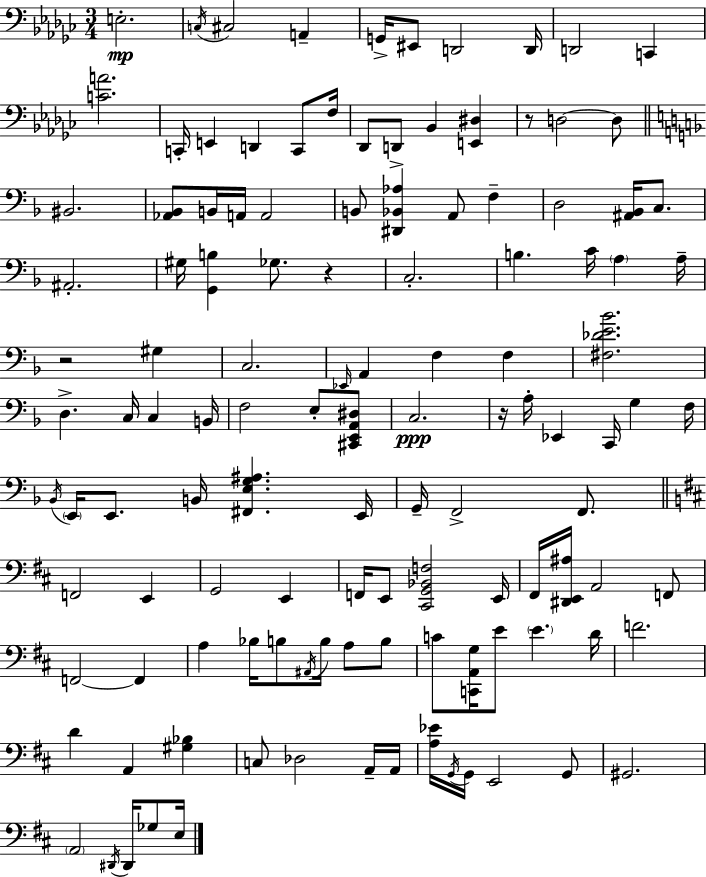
E3/h. {C3/s} C#3/h A2/q G2/s E#2/e D2/h D2/s D2/h C2/q [C4,A4]/h. C2/s E2/q D2/q C2/e F3/s Db2/e D2/e Bb2/q [E2,D#3]/q R/e D3/h D3/e B#2/h. [Ab2,Bb2]/e B2/s A2/s A2/h B2/e [D#2,Bb2,Ab3]/q A2/e F3/q D3/h [A#2,Bb2]/s C3/e. A#2/h. G#3/s [G2,B3]/q Gb3/e. R/q C3/h. B3/q. C4/s A3/q A3/s R/h G#3/q C3/h. {Eb2/s} A2/q F3/q F3/q [F#3,Db4,E4,Bb4]/h. D3/q. C3/s C3/q B2/s F3/h E3/e [C#2,E2,A2,D#3]/e C3/h. R/s A3/s Eb2/q C2/s G3/q F3/s {Bb2/s} E2/s E2/e. B2/s [F#2,E3,G3,A#3]/q. E2/s G2/s F2/h F2/e. F2/h E2/q G2/h E2/q F2/s E2/e [C#2,G2,Bb2,F3]/h E2/s F#2/s [D#2,E2,A#3]/s A2/h F2/e F2/h F2/q A3/q Bb3/s B3/e {A#2/s} B3/s A3/e B3/e C4/e [C2,A2,G3]/s E4/e E4/q. D4/s F4/h. D4/q A2/q [G#3,Bb3]/q C3/e Db3/h A2/s A2/s [A3,Eb4]/s {G2/s} G2/s E2/h G2/e G#2/h. A2/h {D#2/s} D#2/s Gb3/e E3/s